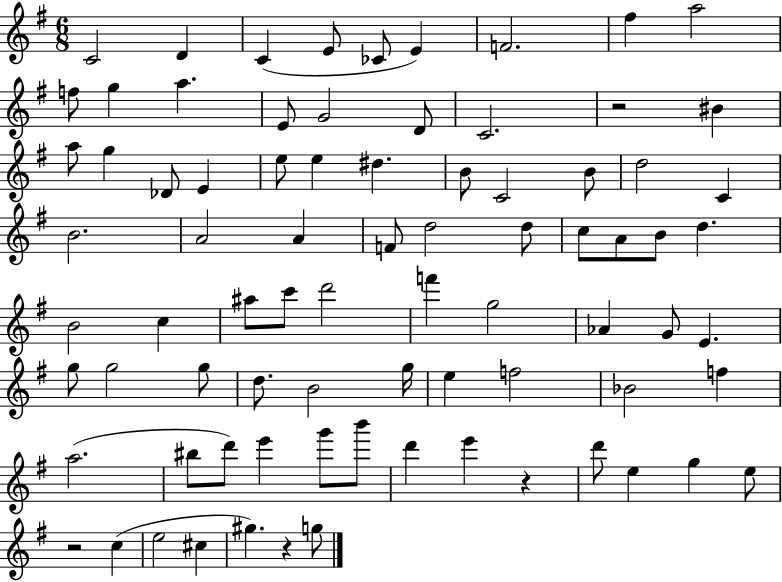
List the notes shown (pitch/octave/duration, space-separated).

C4/h D4/q C4/q E4/e Cb4/e E4/q F4/h. F#5/q A5/h F5/e G5/q A5/q. E4/e G4/h D4/e C4/h. R/h B#4/q A5/e G5/q Db4/e E4/q E5/e E5/q D#5/q. B4/e C4/h B4/e D5/h C4/q B4/h. A4/h A4/q F4/e D5/h D5/e C5/e A4/e B4/e D5/q. B4/h C5/q A#5/e C6/e D6/h F6/q G5/h Ab4/q G4/e E4/q. G5/e G5/h G5/e D5/e. B4/h G5/s E5/q F5/h Bb4/h F5/q A5/h. B#5/e D6/e E6/q G6/e B6/e D6/q E6/q R/q D6/e E5/q G5/q E5/e R/h C5/q E5/h C#5/q G#5/q. R/q G5/e